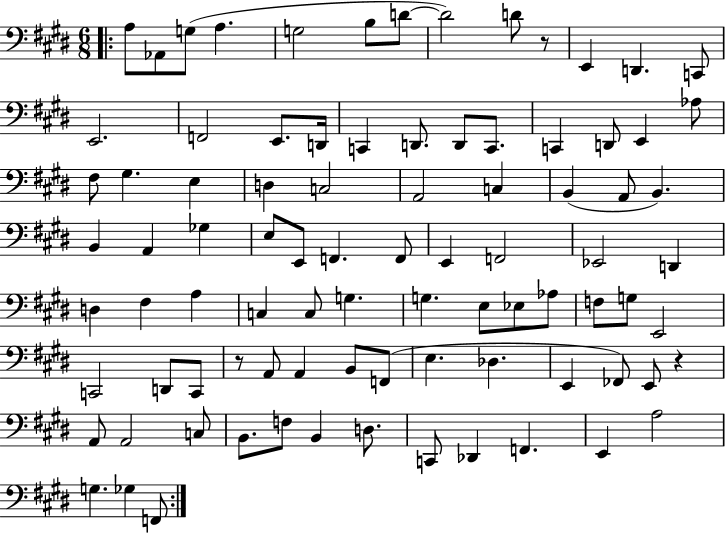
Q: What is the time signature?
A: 6/8